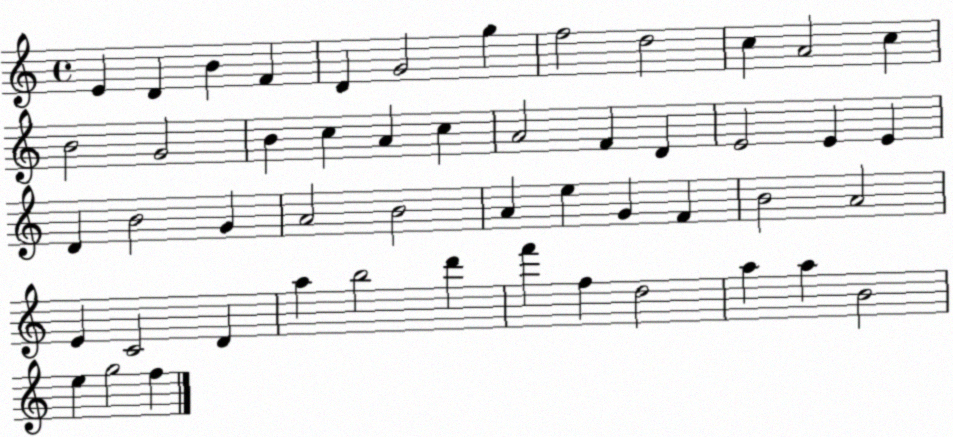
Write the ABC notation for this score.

X:1
T:
M:C
L:1/8
K:C
E2 D2 B2 F2 | D2 G4 g2 | f4 d4 | c2 A4 c2 |
B4 G4 | B2 c2 A2 c2 | A4 F2 D2 | E4 E2 E2 |
D2 B4 G2 | A4 B4 | A2 e2 G2 F2 | B4 A4 |
E2 C4 D2 | a2 b4 d'2 | f'2 f2 d4 | a2 a2 B4 |
e2 g4 f2 |]